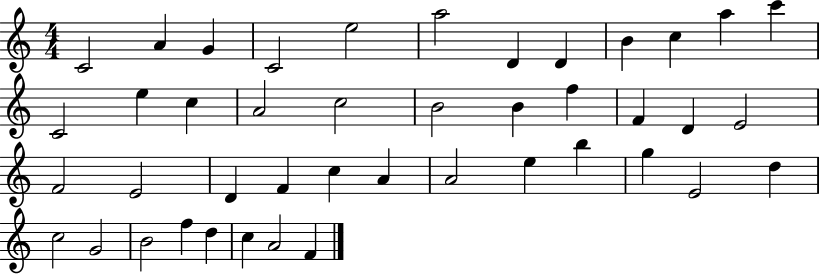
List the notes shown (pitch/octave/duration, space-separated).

C4/h A4/q G4/q C4/h E5/h A5/h D4/q D4/q B4/q C5/q A5/q C6/q C4/h E5/q C5/q A4/h C5/h B4/h B4/q F5/q F4/q D4/q E4/h F4/h E4/h D4/q F4/q C5/q A4/q A4/h E5/q B5/q G5/q E4/h D5/q C5/h G4/h B4/h F5/q D5/q C5/q A4/h F4/q